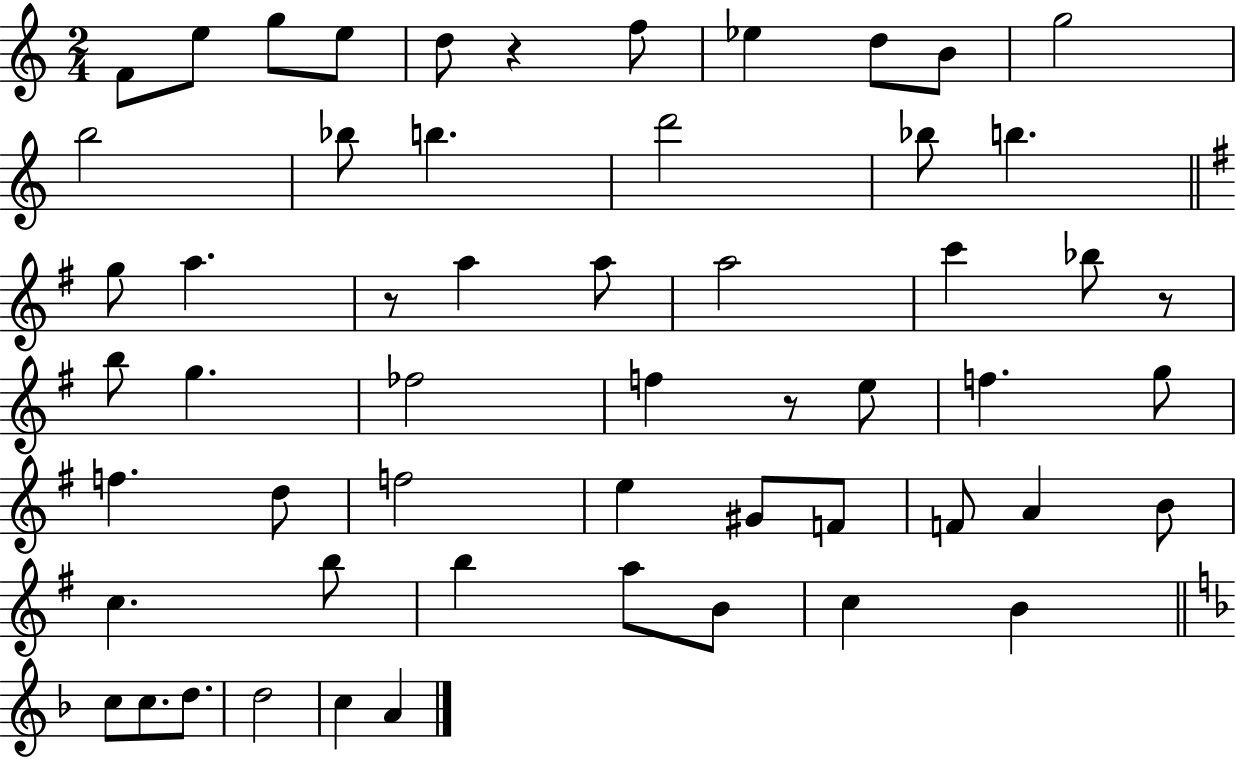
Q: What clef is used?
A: treble